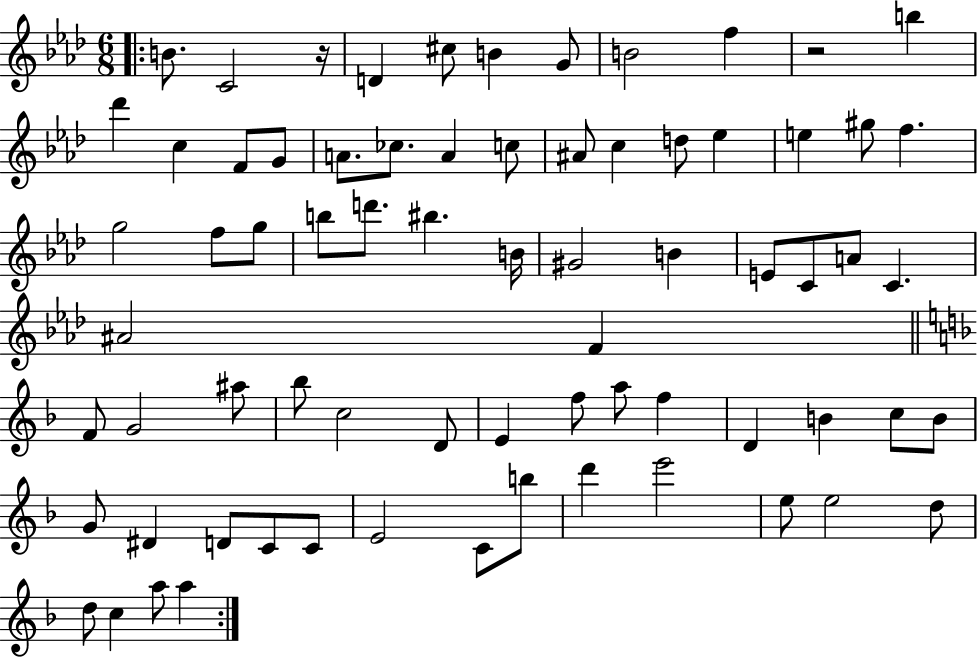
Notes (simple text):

B4/e. C4/h R/s D4/q C#5/e B4/q G4/e B4/h F5/q R/h B5/q Db6/q C5/q F4/e G4/e A4/e. Cb5/e. A4/q C5/e A#4/e C5/q D5/e Eb5/q E5/q G#5/e F5/q. G5/h F5/e G5/e B5/e D6/e. B#5/q. B4/s G#4/h B4/q E4/e C4/e A4/e C4/q. A#4/h F4/q F4/e G4/h A#5/e Bb5/e C5/h D4/e E4/q F5/e A5/e F5/q D4/q B4/q C5/e B4/e G4/e D#4/q D4/e C4/e C4/e E4/h C4/e B5/e D6/q E6/h E5/e E5/h D5/e D5/e C5/q A5/e A5/q